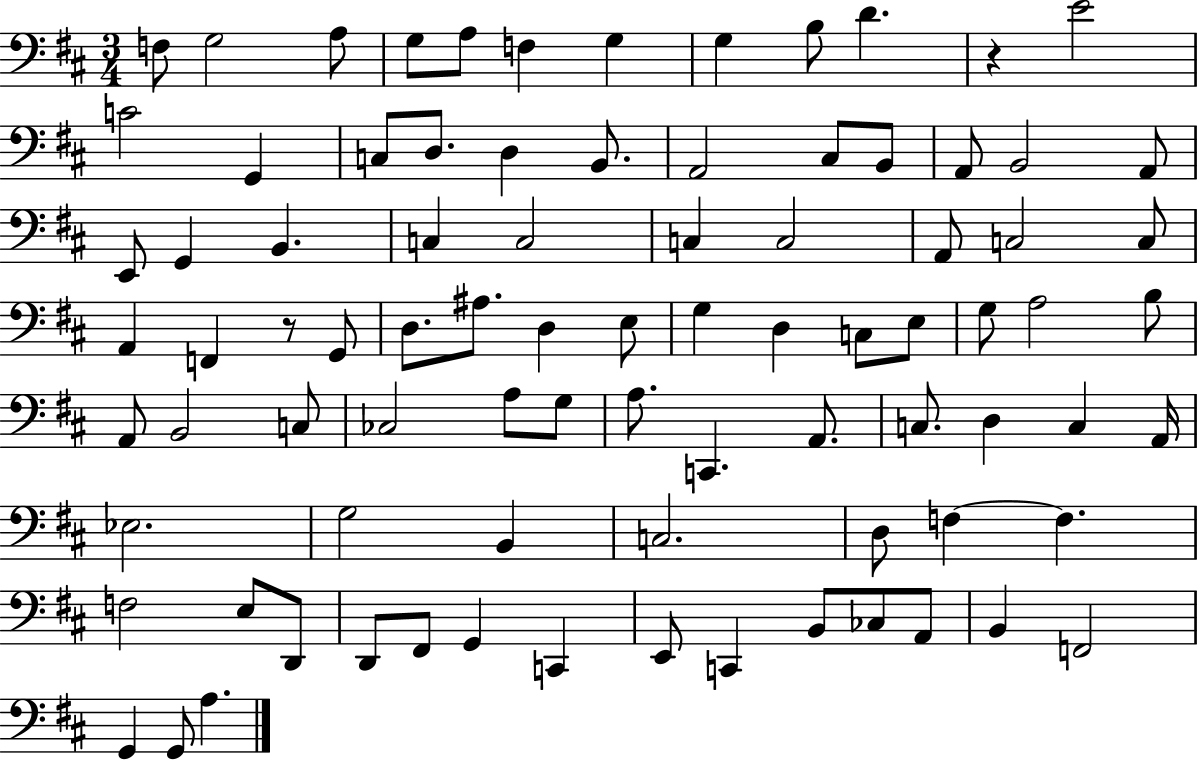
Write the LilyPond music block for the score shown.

{
  \clef bass
  \numericTimeSignature
  \time 3/4
  \key d \major
  f8 g2 a8 | g8 a8 f4 g4 | g4 b8 d'4. | r4 e'2 | \break c'2 g,4 | c8 d8. d4 b,8. | a,2 cis8 b,8 | a,8 b,2 a,8 | \break e,8 g,4 b,4. | c4 c2 | c4 c2 | a,8 c2 c8 | \break a,4 f,4 r8 g,8 | d8. ais8. d4 e8 | g4 d4 c8 e8 | g8 a2 b8 | \break a,8 b,2 c8 | ces2 a8 g8 | a8. c,4. a,8. | c8. d4 c4 a,16 | \break ees2. | g2 b,4 | c2. | d8 f4~ f4. | \break f2 e8 d,8 | d,8 fis,8 g,4 c,4 | e,8 c,4 b,8 ces8 a,8 | b,4 f,2 | \break g,4 g,8 a4. | \bar "|."
}